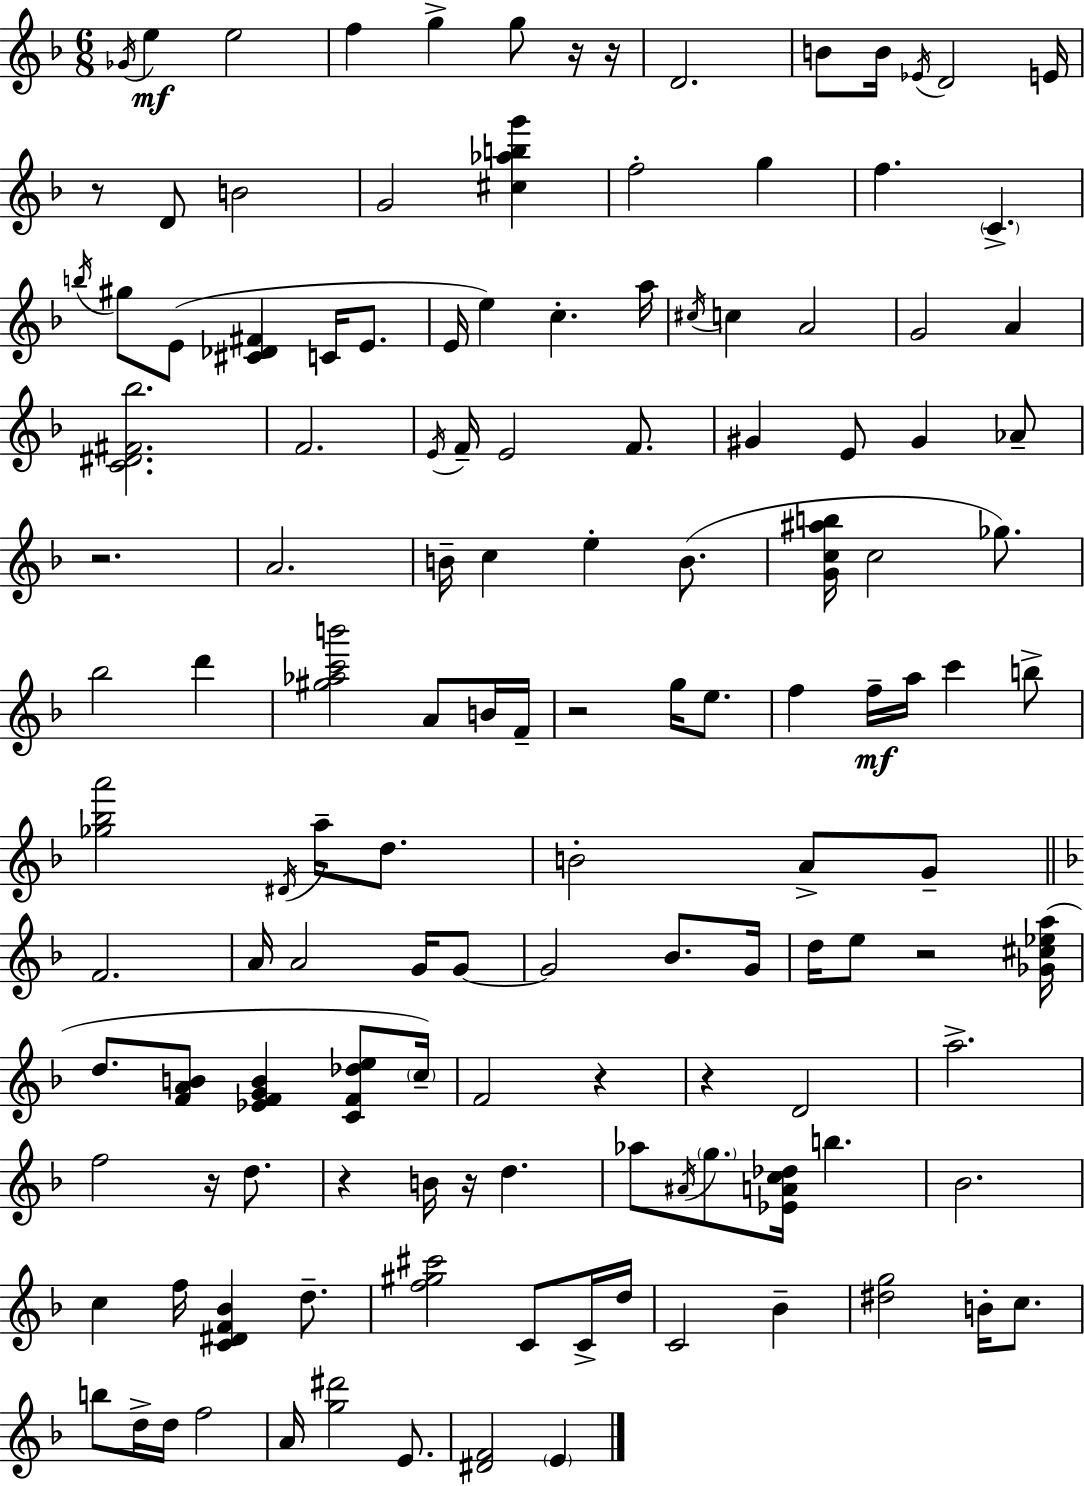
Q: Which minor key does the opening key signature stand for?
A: D minor